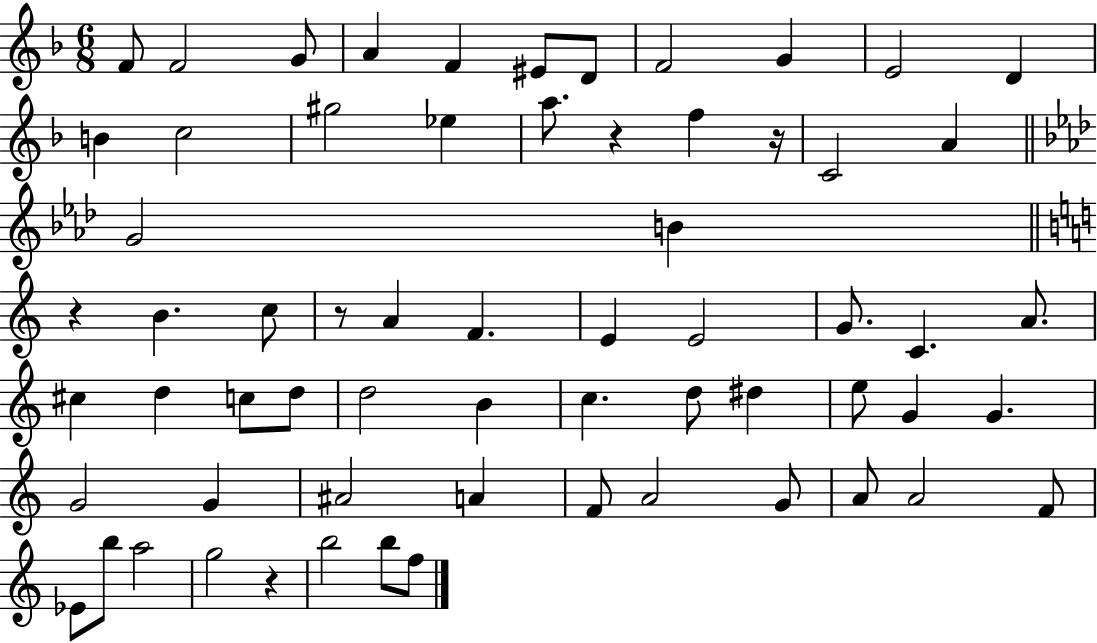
F4/e F4/h G4/e A4/q F4/q E#4/e D4/e F4/h G4/q E4/h D4/q B4/q C5/h G#5/h Eb5/q A5/e. R/q F5/q R/s C4/h A4/q G4/h B4/q R/q B4/q. C5/e R/e A4/q F4/q. E4/q E4/h G4/e. C4/q. A4/e. C#5/q D5/q C5/e D5/e D5/h B4/q C5/q. D5/e D#5/q E5/e G4/q G4/q. G4/h G4/q A#4/h A4/q F4/e A4/h G4/e A4/e A4/h F4/e Eb4/e B5/e A5/h G5/h R/q B5/h B5/e F5/e